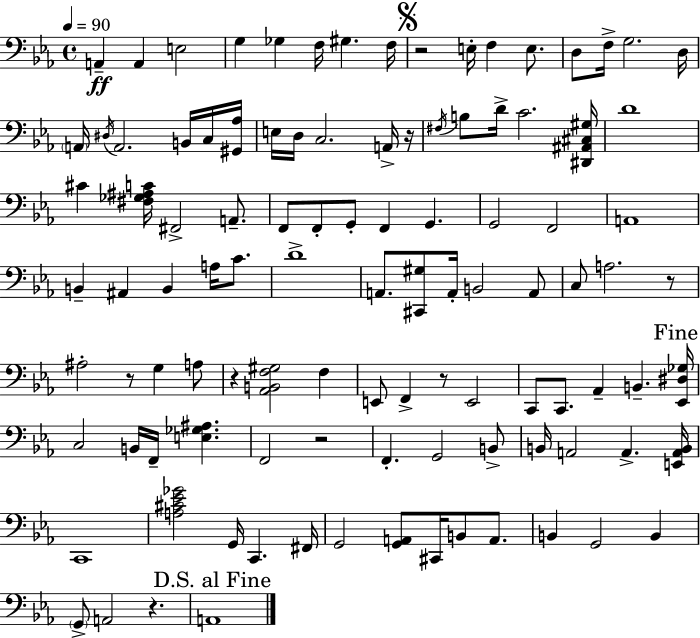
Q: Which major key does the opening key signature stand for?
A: Eb major